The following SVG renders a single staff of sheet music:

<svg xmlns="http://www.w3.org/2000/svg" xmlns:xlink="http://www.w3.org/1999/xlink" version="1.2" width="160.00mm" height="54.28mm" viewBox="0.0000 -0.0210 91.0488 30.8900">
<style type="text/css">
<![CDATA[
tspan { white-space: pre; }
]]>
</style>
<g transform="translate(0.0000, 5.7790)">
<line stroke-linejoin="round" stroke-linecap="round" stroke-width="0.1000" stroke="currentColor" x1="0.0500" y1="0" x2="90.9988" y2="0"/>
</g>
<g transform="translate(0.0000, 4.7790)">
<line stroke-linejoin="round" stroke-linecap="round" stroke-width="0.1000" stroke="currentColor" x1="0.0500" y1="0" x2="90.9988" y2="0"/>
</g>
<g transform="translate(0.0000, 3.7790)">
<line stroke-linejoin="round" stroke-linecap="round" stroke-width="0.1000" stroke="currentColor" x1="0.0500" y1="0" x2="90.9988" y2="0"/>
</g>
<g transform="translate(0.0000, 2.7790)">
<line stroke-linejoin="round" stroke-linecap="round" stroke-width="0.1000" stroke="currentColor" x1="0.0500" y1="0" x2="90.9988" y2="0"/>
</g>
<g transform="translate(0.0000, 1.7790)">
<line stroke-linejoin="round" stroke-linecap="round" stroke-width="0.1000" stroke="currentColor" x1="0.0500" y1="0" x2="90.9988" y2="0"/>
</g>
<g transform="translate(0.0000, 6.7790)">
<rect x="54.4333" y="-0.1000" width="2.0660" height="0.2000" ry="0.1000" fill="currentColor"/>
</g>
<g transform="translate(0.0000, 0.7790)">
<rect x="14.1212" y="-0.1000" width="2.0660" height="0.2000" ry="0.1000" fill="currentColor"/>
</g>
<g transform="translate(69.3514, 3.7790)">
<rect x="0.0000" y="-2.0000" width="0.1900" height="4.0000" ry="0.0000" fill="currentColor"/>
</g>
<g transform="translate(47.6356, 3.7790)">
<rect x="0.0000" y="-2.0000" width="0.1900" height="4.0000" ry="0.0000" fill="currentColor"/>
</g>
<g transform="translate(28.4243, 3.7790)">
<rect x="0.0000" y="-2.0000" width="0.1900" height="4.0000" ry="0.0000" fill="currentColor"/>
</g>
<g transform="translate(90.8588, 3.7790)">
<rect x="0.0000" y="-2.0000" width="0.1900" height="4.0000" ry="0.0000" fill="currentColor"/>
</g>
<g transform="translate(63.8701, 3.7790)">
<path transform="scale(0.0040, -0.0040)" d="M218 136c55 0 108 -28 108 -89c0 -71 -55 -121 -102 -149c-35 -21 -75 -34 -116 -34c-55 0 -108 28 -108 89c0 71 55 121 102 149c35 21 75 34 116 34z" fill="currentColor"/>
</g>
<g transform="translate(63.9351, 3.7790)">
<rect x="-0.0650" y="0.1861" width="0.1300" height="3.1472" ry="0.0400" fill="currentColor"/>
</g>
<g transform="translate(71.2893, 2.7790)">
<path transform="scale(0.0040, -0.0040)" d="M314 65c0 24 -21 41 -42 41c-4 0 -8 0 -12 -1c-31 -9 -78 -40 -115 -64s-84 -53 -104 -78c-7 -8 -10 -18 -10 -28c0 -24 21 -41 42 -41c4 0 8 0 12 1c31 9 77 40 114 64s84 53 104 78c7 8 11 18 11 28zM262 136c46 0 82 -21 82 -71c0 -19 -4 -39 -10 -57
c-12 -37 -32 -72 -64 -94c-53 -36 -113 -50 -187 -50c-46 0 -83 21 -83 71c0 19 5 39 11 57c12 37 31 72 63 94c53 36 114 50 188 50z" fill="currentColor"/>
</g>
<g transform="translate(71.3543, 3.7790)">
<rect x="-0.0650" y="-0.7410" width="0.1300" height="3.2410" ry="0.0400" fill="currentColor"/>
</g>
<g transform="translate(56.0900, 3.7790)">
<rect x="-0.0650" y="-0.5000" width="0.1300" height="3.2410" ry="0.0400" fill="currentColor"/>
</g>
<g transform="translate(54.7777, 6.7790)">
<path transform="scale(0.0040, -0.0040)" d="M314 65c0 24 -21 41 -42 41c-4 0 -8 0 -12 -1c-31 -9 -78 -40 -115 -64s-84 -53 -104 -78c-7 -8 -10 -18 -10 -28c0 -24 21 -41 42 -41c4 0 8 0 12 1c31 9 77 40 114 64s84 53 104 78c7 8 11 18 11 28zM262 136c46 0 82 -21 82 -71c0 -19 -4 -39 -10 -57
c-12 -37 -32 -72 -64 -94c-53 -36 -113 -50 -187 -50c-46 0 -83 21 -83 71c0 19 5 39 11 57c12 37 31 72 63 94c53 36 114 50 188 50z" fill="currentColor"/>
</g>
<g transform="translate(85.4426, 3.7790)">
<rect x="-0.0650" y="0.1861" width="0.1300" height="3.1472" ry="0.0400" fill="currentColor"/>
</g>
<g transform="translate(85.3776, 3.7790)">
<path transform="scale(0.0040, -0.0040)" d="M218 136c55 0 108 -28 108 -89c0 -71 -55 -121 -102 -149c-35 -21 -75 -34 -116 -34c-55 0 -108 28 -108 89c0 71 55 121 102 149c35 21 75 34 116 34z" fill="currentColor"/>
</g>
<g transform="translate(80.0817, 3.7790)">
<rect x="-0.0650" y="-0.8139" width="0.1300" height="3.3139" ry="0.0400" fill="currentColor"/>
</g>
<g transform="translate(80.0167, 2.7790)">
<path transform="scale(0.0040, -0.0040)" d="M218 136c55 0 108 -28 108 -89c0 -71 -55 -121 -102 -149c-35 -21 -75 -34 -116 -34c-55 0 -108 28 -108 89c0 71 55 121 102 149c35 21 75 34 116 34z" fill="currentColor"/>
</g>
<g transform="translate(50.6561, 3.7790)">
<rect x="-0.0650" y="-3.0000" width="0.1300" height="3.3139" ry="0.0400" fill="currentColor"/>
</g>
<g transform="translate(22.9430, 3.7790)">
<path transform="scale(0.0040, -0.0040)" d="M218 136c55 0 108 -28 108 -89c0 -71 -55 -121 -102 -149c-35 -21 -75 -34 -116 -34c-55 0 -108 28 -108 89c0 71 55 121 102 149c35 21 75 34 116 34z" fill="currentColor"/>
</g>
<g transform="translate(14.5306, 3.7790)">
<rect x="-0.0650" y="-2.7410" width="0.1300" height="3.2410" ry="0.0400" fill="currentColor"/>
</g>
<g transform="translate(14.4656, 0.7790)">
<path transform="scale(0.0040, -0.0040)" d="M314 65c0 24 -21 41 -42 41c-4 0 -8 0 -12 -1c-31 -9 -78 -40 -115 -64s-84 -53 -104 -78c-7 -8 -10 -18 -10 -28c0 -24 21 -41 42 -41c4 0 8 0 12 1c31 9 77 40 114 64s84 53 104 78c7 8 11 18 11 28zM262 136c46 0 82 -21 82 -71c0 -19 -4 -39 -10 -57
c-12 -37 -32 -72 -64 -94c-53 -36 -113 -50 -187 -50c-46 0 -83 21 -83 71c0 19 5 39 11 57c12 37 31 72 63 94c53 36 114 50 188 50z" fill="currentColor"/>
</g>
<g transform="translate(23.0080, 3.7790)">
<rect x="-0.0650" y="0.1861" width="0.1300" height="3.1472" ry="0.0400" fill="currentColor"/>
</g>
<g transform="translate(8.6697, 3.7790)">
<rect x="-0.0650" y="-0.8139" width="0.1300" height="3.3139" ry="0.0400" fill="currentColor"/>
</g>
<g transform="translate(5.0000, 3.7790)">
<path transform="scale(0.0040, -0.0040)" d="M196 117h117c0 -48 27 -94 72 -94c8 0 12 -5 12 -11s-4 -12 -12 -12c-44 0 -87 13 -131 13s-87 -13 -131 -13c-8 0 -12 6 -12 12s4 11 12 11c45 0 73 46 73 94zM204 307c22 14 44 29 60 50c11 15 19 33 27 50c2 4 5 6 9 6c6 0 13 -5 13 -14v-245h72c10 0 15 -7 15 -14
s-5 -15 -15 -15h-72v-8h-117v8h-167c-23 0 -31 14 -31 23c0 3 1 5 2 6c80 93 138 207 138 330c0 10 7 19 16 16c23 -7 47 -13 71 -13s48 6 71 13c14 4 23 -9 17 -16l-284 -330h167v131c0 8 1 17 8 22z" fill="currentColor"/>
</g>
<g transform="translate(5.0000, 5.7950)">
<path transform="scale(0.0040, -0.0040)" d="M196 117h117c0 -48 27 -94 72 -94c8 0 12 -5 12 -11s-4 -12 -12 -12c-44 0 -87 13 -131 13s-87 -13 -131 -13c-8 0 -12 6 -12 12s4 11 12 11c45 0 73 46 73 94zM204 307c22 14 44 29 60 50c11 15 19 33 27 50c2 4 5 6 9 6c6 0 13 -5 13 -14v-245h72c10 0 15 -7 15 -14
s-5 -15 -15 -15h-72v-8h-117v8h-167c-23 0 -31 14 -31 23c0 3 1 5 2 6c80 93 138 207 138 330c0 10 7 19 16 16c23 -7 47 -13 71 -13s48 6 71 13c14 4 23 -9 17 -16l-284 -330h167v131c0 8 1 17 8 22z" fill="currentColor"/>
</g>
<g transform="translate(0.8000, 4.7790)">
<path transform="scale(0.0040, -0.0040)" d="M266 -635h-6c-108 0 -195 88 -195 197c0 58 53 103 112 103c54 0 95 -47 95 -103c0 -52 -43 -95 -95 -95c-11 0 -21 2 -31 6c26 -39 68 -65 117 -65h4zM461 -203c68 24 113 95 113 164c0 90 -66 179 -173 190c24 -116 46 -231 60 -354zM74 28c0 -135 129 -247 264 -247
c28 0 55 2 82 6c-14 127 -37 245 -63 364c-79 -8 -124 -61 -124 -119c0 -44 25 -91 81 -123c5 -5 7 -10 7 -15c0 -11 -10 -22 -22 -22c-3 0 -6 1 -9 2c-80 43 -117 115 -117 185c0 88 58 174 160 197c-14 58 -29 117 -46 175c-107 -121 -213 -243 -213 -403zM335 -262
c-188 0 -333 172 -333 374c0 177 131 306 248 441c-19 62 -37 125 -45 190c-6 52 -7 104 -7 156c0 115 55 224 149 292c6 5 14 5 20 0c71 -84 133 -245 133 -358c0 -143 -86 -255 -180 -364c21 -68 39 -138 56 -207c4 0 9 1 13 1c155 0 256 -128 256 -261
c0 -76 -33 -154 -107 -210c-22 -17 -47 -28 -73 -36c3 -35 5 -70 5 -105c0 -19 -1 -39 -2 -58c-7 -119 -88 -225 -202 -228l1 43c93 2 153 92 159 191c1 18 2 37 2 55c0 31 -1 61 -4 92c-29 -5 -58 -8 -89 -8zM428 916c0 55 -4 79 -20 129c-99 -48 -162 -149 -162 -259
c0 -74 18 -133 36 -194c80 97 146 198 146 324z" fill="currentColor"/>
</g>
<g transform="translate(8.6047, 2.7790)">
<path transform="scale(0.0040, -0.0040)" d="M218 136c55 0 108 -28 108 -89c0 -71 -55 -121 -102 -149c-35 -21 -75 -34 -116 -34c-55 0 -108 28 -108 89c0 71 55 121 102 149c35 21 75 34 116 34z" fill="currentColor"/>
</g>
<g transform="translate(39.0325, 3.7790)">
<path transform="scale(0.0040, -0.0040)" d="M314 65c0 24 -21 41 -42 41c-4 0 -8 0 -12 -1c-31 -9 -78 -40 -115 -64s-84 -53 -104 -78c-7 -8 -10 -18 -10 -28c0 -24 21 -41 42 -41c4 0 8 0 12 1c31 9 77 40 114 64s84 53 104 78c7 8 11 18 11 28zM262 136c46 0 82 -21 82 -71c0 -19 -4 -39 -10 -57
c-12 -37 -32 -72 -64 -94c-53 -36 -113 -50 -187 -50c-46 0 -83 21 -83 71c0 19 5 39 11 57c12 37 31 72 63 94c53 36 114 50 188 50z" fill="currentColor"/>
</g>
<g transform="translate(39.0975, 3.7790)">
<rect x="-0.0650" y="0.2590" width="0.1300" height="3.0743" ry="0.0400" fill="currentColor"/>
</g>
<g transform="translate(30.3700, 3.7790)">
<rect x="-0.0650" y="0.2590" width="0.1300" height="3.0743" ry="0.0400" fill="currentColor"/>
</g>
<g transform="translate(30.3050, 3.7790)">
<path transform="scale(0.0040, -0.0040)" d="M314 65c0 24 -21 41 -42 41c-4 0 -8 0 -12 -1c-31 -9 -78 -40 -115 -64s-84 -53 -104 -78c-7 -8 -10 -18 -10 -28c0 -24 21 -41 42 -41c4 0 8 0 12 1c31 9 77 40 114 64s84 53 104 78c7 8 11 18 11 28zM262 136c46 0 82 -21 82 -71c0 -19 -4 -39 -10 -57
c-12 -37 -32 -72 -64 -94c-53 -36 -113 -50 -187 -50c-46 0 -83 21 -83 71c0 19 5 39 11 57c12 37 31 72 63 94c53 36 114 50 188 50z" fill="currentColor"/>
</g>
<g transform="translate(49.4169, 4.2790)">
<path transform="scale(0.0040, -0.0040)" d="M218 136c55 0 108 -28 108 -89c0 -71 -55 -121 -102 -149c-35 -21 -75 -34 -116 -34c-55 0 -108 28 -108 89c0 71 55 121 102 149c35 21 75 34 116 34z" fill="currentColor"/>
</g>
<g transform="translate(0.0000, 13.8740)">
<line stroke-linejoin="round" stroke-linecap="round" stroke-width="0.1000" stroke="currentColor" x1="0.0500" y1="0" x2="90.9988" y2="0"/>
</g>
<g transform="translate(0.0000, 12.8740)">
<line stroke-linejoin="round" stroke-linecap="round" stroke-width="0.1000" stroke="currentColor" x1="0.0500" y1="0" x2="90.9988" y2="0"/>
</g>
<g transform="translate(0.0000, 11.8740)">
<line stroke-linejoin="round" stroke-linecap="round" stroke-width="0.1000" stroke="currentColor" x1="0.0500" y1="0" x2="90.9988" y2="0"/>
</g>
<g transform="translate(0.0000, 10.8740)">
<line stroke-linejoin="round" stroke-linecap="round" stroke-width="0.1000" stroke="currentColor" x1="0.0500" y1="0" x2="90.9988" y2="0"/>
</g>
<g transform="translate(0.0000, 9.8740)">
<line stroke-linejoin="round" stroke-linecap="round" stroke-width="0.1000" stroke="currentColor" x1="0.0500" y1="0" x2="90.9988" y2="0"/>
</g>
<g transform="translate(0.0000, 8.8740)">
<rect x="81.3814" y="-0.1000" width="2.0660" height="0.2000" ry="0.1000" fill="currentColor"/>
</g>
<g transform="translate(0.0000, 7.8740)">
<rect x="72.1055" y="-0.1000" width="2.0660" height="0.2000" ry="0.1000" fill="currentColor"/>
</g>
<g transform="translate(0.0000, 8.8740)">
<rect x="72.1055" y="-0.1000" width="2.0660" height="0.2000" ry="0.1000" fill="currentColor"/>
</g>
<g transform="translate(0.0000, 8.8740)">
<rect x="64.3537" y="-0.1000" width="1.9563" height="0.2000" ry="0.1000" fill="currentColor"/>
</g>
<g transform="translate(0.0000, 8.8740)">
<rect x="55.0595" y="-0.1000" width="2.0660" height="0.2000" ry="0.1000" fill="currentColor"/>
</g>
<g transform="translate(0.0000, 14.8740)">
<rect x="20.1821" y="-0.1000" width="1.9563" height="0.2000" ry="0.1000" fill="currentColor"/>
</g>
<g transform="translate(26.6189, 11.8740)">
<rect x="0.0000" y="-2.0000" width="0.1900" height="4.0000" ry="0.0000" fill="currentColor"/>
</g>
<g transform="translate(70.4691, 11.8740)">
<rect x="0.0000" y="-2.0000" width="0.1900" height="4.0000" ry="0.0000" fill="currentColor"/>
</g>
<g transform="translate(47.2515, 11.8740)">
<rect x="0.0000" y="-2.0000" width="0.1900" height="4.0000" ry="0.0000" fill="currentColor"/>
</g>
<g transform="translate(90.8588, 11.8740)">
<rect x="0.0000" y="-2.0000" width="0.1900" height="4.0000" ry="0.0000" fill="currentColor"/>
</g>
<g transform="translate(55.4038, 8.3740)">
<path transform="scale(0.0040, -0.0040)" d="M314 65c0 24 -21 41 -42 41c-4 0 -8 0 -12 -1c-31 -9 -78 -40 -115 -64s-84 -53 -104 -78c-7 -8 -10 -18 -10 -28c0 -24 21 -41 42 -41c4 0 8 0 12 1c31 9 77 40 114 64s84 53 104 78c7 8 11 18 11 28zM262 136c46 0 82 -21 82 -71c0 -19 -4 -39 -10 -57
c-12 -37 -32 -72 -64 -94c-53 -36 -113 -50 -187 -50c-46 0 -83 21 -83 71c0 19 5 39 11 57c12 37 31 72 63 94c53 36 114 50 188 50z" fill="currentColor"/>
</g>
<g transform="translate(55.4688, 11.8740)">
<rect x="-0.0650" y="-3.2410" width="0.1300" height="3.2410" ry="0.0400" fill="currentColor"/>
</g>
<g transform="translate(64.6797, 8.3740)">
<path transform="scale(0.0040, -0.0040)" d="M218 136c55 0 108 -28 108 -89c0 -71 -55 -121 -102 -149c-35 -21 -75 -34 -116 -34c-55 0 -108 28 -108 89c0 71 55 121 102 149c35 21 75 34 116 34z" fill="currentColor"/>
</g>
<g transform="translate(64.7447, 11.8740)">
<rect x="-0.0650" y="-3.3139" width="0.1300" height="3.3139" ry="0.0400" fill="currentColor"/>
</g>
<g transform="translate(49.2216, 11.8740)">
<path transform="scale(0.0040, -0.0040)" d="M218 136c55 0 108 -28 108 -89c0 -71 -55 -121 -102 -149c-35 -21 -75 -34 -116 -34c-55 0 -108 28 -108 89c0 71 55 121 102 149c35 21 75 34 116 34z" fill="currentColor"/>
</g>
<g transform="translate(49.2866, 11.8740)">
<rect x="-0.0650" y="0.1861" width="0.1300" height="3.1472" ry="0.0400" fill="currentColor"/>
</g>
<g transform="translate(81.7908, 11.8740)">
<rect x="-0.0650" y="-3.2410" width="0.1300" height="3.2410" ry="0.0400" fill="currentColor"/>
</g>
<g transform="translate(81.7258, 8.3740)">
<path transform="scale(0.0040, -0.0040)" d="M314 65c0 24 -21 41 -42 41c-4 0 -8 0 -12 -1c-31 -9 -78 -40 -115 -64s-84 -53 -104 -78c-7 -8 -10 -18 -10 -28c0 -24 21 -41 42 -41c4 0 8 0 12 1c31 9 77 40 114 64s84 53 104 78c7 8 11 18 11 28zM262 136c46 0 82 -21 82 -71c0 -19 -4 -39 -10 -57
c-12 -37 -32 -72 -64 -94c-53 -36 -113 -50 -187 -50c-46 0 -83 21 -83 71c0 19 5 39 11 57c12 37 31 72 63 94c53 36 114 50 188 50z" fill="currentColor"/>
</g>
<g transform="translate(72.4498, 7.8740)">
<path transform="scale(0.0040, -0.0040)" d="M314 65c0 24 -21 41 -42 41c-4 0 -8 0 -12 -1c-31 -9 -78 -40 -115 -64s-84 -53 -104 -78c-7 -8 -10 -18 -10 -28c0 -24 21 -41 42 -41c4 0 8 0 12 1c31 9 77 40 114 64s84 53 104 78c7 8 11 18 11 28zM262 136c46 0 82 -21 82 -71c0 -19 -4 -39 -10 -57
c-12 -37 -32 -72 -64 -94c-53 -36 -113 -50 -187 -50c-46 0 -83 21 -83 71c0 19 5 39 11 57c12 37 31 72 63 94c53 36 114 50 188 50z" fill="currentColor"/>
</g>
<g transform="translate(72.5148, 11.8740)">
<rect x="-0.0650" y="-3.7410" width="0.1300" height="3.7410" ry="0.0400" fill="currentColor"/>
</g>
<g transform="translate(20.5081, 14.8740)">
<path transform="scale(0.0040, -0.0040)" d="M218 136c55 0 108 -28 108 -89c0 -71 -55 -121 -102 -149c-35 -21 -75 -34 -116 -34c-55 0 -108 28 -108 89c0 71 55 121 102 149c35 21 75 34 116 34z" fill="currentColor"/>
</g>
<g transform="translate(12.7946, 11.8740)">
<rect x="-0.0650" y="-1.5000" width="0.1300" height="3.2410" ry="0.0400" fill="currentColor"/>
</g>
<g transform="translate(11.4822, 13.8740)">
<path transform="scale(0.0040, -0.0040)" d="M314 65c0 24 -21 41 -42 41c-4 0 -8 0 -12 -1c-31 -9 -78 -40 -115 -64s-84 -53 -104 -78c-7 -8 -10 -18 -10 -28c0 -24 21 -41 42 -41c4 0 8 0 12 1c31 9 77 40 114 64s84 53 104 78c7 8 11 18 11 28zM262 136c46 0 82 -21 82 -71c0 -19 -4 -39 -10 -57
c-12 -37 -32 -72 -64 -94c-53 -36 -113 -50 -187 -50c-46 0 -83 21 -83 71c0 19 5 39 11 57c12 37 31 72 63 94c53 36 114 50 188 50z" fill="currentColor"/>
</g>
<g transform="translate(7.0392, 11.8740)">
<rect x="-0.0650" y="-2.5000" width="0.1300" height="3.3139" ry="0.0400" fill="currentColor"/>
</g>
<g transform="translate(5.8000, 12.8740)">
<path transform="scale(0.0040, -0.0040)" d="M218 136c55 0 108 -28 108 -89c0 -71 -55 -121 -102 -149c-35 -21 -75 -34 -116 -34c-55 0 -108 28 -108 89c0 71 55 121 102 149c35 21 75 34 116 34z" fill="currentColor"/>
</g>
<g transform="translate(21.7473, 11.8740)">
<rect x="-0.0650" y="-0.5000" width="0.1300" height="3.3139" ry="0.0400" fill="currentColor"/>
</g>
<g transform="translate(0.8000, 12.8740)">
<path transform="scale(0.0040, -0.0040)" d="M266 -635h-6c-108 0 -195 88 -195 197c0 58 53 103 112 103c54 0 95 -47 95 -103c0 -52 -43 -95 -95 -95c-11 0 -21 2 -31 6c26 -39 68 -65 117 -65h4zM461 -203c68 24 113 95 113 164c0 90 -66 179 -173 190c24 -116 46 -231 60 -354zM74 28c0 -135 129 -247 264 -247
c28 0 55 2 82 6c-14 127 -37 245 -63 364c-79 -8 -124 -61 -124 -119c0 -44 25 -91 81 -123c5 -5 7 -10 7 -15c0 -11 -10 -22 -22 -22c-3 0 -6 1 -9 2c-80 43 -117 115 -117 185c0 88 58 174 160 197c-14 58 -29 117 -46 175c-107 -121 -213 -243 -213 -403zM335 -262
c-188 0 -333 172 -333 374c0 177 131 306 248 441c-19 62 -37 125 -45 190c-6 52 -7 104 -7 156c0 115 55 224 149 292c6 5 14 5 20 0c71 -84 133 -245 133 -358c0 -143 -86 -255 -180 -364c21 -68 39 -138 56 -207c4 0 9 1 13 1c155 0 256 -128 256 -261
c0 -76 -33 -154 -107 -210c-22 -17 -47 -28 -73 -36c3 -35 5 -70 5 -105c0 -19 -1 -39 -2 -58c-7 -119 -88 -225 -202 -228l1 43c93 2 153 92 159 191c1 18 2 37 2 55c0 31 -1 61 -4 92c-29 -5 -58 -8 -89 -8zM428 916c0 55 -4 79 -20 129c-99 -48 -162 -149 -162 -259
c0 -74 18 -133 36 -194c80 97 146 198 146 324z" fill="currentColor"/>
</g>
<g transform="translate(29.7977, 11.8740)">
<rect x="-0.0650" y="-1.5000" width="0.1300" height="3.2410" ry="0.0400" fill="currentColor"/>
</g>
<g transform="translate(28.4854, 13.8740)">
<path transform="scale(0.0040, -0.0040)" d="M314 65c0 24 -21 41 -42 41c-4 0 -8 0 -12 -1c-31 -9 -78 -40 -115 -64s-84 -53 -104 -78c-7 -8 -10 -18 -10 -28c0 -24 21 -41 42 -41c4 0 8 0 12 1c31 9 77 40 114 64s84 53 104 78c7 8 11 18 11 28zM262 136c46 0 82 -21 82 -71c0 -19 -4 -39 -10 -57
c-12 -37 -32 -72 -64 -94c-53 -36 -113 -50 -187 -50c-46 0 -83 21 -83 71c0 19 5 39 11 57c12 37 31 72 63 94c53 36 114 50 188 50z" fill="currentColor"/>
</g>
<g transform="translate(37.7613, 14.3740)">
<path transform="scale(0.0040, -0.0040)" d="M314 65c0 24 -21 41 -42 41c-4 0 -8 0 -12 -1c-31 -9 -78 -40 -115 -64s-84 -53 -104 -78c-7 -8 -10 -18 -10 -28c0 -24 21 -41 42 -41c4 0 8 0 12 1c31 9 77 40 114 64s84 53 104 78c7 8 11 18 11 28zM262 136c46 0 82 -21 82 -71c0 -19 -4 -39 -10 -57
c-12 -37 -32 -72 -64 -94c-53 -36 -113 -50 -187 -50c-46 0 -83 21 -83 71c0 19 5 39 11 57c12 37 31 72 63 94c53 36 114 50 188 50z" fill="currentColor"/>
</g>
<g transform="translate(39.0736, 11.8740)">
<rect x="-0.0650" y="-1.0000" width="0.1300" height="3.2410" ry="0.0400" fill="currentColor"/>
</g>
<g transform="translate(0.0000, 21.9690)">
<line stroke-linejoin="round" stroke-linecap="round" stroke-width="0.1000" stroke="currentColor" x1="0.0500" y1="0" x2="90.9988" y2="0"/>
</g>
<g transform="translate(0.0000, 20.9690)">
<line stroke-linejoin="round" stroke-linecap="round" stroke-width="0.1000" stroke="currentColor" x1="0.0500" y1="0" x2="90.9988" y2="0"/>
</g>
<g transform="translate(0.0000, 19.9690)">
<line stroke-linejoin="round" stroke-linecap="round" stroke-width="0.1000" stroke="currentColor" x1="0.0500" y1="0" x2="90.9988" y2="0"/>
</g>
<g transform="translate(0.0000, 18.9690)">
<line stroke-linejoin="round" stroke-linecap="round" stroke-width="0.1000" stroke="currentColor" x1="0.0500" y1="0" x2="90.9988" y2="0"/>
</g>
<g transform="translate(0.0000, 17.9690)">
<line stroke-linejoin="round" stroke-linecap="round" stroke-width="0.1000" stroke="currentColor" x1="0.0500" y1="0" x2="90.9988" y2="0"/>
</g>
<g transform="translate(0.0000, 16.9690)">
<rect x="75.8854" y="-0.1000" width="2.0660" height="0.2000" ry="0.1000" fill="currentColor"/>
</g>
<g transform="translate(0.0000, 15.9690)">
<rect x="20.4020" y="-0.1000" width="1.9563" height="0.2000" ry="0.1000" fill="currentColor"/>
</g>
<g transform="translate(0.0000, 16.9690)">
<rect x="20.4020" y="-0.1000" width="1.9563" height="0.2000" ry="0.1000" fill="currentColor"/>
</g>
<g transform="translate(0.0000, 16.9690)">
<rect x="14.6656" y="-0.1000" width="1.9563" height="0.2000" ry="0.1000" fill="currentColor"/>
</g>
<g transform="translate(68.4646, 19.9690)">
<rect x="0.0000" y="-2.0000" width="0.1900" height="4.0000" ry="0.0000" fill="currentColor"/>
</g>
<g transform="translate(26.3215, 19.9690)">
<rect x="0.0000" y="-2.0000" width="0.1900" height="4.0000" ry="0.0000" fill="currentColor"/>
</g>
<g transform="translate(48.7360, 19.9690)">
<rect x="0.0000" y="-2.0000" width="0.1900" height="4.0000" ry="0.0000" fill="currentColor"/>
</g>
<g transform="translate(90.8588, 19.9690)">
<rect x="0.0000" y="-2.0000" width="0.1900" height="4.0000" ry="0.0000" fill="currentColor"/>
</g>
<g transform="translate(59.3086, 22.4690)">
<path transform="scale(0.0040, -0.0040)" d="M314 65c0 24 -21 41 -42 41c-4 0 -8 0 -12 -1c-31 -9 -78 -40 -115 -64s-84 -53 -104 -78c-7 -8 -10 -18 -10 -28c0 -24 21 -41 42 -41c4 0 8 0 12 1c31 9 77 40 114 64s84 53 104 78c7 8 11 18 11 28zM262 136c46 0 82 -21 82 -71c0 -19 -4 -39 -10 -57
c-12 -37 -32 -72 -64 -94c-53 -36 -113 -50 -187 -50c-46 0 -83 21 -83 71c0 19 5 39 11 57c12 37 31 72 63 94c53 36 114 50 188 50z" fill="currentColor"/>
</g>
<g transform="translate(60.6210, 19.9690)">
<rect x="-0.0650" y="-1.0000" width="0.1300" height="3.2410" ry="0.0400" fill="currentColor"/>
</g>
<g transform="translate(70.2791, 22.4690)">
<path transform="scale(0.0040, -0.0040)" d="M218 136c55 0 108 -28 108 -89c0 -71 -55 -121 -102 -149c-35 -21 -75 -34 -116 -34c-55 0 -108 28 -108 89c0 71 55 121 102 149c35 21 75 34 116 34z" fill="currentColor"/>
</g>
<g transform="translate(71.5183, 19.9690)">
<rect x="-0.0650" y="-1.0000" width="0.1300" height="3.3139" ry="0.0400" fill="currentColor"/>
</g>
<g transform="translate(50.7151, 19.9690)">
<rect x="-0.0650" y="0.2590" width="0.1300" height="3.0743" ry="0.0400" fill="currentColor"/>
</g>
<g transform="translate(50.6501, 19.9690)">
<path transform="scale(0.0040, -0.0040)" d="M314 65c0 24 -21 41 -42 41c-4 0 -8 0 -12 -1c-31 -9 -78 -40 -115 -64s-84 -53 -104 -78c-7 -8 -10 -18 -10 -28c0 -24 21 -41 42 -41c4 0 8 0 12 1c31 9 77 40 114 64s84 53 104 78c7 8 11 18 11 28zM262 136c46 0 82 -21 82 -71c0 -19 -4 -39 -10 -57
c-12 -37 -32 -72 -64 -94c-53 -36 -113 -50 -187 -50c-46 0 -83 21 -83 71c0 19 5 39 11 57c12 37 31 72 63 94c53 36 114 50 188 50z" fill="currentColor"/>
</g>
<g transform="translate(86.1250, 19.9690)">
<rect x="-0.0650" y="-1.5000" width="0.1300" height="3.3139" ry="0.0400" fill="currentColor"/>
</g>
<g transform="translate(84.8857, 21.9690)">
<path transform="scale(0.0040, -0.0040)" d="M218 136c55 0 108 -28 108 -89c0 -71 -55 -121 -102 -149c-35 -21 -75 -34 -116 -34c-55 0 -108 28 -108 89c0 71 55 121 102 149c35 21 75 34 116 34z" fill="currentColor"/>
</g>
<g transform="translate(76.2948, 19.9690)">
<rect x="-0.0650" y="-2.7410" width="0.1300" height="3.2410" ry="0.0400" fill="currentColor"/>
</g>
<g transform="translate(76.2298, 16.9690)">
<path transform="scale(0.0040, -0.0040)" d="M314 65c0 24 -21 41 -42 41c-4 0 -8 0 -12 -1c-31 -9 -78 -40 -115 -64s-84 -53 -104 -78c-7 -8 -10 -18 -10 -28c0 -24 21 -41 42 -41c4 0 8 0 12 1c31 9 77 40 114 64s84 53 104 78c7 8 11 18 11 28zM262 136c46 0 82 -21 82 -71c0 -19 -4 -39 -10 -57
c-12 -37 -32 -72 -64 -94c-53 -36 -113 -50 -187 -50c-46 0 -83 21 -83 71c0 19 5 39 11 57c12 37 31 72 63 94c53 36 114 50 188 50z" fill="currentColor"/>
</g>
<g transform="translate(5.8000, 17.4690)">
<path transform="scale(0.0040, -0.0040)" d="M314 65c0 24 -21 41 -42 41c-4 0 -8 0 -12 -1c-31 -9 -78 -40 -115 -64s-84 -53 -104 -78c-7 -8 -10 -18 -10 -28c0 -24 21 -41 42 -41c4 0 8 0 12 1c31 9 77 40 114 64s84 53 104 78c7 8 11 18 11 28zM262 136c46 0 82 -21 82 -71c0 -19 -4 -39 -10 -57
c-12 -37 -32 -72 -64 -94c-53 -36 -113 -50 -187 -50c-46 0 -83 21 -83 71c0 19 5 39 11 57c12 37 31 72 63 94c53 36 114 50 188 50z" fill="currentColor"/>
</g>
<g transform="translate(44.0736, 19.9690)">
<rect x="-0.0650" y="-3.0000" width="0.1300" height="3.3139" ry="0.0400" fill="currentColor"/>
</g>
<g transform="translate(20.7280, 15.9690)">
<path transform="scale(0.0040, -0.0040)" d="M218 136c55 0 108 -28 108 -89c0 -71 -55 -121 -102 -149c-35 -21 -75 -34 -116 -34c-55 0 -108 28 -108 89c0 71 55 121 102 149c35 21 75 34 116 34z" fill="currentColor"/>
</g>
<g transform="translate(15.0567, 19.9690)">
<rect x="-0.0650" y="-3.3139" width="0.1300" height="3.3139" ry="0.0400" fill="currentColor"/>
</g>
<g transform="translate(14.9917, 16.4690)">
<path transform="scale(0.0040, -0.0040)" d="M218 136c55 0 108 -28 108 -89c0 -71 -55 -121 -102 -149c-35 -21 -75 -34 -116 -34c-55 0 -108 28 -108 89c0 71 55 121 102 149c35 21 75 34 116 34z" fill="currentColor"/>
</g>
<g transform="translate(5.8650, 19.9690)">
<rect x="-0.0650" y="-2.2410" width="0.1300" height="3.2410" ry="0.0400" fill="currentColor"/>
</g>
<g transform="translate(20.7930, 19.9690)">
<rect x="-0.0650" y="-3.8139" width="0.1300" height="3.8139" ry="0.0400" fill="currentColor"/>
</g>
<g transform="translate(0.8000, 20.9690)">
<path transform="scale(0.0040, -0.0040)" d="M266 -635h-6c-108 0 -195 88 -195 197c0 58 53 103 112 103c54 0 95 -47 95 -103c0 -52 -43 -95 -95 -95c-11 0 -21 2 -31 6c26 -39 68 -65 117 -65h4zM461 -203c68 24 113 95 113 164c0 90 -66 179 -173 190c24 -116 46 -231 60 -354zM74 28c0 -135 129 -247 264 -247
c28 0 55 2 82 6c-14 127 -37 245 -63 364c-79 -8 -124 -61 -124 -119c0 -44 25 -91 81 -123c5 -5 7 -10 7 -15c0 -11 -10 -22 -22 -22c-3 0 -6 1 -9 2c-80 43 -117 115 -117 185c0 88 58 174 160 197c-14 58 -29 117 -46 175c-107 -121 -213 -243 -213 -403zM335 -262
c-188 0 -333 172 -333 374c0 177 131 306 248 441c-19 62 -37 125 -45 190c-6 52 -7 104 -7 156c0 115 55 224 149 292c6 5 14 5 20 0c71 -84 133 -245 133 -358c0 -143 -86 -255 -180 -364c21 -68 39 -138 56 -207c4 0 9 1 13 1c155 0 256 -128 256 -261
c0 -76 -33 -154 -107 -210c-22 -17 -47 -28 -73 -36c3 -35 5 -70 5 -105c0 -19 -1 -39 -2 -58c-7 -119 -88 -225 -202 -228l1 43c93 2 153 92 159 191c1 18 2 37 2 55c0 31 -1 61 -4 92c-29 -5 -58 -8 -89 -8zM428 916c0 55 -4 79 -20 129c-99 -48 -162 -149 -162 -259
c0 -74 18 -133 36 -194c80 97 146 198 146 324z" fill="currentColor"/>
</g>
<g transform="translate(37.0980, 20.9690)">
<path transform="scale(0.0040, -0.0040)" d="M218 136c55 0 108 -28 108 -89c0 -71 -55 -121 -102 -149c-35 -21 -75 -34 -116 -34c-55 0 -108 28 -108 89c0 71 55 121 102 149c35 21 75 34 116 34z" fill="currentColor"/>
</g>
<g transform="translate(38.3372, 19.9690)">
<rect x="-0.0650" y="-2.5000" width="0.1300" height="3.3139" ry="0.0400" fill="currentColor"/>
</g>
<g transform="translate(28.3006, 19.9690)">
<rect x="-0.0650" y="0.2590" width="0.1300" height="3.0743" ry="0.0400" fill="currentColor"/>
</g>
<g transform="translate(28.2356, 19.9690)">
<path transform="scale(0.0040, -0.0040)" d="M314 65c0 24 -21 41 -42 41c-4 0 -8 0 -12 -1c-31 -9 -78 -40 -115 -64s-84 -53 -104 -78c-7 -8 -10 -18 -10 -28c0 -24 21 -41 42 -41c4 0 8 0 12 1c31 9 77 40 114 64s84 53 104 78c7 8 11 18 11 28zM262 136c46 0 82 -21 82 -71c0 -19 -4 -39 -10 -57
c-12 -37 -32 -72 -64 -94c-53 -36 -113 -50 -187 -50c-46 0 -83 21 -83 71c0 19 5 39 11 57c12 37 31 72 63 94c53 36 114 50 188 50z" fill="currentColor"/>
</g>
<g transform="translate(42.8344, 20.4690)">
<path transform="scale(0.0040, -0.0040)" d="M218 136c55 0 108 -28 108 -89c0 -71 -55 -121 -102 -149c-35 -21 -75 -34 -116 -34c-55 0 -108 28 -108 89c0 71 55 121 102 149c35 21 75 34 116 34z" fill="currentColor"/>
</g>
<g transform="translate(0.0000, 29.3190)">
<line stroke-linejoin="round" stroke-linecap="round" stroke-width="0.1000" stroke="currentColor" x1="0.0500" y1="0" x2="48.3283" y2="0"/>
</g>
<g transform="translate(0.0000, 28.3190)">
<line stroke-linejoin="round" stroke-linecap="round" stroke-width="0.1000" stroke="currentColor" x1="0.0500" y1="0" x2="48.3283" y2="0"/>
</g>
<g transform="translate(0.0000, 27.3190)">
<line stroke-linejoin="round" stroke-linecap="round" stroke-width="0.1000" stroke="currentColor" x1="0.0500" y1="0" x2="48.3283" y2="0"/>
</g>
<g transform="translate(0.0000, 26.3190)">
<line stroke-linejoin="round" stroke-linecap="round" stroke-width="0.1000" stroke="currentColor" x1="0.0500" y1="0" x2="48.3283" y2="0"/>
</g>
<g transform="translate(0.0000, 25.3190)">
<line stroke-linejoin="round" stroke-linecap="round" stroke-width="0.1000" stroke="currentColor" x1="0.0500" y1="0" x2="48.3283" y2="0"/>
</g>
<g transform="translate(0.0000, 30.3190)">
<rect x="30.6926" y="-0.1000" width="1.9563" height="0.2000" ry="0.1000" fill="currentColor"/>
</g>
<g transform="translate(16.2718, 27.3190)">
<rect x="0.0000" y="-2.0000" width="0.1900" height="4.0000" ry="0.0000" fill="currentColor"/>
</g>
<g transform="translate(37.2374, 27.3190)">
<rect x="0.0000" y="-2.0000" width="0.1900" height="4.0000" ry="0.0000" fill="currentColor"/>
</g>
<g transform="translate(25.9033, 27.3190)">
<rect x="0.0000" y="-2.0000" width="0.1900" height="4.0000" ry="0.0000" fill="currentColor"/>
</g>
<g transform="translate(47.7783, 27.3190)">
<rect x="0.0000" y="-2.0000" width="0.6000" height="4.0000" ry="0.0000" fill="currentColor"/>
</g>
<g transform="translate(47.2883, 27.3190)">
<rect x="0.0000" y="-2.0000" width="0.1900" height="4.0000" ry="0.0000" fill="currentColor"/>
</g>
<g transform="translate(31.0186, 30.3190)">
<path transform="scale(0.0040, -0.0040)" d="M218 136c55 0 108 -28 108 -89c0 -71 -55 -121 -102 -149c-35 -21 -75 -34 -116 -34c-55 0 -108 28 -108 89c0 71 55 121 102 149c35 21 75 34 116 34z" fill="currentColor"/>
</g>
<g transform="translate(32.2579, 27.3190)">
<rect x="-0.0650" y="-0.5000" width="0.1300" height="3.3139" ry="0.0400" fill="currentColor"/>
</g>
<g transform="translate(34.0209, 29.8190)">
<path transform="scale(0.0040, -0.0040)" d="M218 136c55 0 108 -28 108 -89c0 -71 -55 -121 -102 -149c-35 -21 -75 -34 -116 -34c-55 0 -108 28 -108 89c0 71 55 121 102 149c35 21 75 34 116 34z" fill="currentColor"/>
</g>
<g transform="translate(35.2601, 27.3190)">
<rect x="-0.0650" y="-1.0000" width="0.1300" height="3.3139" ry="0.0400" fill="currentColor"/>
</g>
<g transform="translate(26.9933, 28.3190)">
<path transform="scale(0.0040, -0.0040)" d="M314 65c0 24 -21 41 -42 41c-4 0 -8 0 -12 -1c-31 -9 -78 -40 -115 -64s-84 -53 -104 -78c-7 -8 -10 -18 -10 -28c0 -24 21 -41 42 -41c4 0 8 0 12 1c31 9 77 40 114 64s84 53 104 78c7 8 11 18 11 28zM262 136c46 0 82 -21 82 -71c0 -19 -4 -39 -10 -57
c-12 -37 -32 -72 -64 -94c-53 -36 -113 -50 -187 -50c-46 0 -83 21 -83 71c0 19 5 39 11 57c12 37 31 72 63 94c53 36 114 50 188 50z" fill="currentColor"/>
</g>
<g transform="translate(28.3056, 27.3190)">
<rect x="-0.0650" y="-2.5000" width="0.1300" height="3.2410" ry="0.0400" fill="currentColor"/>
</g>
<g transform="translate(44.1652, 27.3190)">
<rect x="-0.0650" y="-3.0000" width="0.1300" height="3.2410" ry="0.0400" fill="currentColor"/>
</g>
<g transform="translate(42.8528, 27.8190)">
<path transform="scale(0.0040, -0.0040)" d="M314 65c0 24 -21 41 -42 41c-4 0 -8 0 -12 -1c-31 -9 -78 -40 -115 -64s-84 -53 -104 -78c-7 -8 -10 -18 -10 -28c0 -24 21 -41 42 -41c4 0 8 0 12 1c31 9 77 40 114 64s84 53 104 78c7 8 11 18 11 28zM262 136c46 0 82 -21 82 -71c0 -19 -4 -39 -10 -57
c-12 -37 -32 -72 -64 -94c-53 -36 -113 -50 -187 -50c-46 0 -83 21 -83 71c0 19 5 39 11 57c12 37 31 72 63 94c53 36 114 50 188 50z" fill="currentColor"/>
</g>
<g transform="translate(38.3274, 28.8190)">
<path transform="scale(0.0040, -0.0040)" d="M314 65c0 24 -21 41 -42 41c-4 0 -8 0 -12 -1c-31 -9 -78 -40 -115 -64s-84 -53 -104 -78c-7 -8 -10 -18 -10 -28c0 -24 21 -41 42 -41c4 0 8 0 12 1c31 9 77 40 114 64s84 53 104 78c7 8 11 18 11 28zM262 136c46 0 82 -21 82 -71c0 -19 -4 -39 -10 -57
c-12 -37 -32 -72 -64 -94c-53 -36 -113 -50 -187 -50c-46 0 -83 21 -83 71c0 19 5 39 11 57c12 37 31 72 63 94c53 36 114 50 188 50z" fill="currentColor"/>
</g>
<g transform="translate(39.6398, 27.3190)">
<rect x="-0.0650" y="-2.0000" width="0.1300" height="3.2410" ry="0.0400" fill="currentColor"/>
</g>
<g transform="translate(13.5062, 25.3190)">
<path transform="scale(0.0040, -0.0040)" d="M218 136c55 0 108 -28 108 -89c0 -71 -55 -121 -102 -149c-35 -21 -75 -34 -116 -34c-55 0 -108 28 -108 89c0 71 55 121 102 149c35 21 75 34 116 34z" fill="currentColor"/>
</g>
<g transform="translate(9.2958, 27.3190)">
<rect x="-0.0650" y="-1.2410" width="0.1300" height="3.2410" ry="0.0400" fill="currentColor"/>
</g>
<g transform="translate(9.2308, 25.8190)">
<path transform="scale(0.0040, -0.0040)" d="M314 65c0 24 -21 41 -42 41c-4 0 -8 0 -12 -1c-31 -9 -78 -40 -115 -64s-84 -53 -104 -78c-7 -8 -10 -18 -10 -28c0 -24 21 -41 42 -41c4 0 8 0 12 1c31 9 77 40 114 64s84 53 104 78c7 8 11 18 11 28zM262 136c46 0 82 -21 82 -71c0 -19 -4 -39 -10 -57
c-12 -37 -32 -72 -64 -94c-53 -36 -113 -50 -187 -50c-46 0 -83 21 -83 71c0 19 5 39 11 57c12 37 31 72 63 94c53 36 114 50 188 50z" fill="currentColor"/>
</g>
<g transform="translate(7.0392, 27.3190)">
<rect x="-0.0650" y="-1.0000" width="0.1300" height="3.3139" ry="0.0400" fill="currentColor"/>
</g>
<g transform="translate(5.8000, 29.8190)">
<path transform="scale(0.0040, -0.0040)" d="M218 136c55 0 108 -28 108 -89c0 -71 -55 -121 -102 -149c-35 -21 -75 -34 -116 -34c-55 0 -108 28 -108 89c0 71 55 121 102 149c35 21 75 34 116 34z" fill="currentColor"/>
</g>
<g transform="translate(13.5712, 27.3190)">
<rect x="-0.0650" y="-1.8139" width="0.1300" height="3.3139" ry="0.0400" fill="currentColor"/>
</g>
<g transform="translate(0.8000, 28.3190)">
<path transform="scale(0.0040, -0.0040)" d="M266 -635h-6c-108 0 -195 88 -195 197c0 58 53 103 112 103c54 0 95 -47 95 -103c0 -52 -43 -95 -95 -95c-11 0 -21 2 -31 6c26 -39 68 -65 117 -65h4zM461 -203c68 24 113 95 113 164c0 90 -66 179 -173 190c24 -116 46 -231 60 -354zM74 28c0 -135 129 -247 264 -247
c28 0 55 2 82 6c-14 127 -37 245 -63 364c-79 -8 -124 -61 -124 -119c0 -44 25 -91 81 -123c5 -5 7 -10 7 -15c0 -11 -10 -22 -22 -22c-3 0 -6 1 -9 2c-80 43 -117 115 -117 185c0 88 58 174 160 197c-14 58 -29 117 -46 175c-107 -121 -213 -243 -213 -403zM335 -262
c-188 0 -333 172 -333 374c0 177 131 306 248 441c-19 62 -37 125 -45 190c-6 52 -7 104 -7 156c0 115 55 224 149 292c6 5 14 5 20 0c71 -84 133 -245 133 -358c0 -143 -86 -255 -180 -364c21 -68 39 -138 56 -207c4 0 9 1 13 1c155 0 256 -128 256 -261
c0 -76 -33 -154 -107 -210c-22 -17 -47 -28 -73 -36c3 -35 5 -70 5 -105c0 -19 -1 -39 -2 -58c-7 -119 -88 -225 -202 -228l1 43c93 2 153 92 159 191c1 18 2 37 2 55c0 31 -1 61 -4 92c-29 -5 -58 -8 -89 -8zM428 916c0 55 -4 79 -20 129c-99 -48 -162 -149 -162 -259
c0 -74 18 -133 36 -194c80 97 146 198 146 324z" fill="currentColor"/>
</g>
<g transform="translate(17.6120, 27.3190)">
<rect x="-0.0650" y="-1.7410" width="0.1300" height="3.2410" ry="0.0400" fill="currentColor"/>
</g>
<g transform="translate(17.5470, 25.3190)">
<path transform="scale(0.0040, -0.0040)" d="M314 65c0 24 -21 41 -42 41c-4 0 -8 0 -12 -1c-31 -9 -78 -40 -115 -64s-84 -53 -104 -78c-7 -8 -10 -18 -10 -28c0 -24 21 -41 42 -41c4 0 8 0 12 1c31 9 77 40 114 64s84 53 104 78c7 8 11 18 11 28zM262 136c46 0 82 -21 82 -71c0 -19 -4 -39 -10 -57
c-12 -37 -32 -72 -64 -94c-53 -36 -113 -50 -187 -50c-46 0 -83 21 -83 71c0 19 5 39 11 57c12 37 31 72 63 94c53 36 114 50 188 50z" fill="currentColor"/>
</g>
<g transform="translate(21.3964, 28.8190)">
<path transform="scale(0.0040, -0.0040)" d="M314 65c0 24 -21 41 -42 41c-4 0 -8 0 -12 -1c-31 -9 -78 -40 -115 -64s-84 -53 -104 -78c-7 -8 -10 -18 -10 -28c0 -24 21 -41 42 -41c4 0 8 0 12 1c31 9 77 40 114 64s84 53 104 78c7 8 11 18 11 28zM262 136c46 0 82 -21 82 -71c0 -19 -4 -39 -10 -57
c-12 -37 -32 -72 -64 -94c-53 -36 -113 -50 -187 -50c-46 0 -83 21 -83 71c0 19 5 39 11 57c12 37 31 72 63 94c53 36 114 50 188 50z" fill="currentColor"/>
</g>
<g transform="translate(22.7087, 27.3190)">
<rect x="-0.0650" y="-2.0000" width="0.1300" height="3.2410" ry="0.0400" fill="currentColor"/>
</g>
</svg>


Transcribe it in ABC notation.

X:1
T:
M:4/4
L:1/8
K:C
d2 a4 B2 | B4 B4 | A2 C4 B2 | d4 d2 B2 |
G2 E4 C2 | E4 D4 | B2 b4 b2 | c'4 b4 |
g4 b2 c'2 | B4 G2 A2 | B4 D4 | D2 a4 E2 |
D2 e4 f2 | f4 F4 | G4 C2 D2 | F4 A4 |]